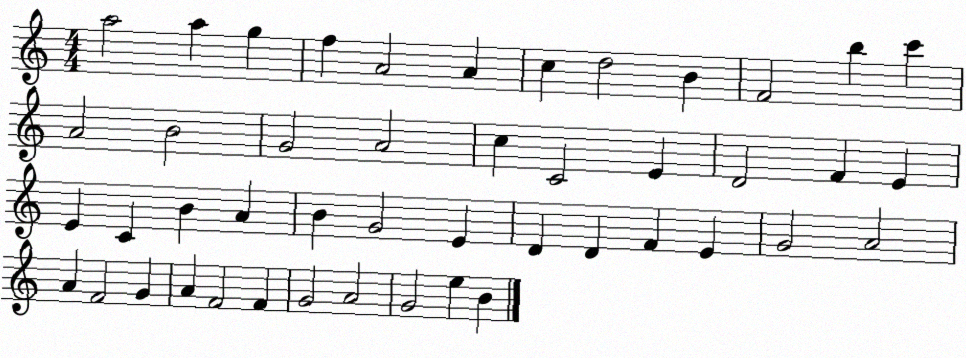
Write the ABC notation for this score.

X:1
T:
M:4/4
L:1/8
K:C
a4 a2 g2 | f2 A4 A2 | c2 d4 B2 | F4 b2 c'2 |
A4 B4 | G4 A4 | c2 C4 E2 | D4 F2 E2 |
E2 C2 B2 A2 | B2 G4 E2 | D2 D2 F2 E2 | G4 A4 |
A2 F4 G2 | A2 F4 F2 | G4 A4 | G4 e2 B2 |]